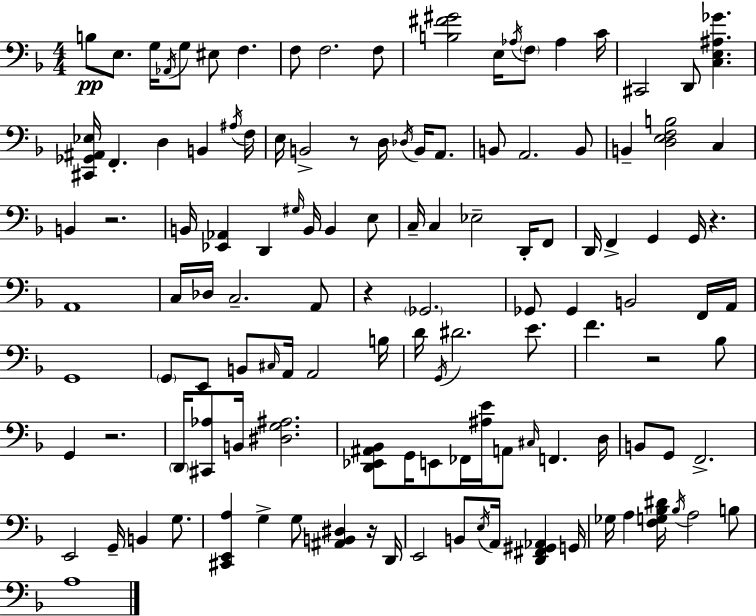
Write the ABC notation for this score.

X:1
T:
M:4/4
L:1/8
K:Dm clef=bass
!pp!=B, E,3/2 G,/2 {/_A,,/2} G, ^E, F,3 | F, F,6 F, | [=B,^F^G]4 E,/2 {/_A,/2} =F, _A,2 C/2 | ^C,,4 D,, [=C,E,^A,_G]3 |
[^C,,_G,,^A,,_E,]/2 .F,,3 D,2 =B,,2 {/^A,/2} F,/2 | E,/2 !accent!=B,,4 z D,/2 {/_D,/2} =B,,/2 A,,3/2 | =B,, A,,6 =B,, | !tenuto!=B,,2 [D,E,F,=B,]4 C,2 |
=B,,2 z6 | =B,,/2 [_E,,_A,,]2 D,,2 {^G,/2} =B,,/2 =B,,2 =E, | !tenuto!C,/2 C,2 !tenuto!_E,4 .D,,/2 F,, | D,,/2 !accent!F,,2 G,,2 G,,/2 z3 |
A,,8 | C,/2 _D,/2 !tenuto!C,6 A,, | z2 _G,,6 | _G,, _G,,2 =B,,4 F,,/2 A,,/2 |
G,,8 | G,, E,, =B,, {^C,/2} A,,/2 A,,4 =B,/2 | D/2 {/G,,/2} ^D6 E3/2 | F3 z4 B, |
G,,2 z6 | D,,/2 [^C,,_A,] =B,,/2 [^D,G,^A,]6 | [D,,_E,,^A,,B,,] G,,/2 =E,, _F,,/2 [^A,=E]/2 =A,, {^C,/2} =F,,3 D,/2 | =B,, G,, !accent!F,,6 |
E,,4 !tenuto!G,,/2 =B,,2 G,3/2 | [^C,,E,,A,]2 !accent!G,2 G, [^A,,=B,,^D,]2 z/2 =D,,/2 | E,,4 =B,, {/E,/2} A,,/2 [D,,^F,,^G,,_A,,]2 =G,,/2 | _G,/2 A,2 [F,=G,B,^D]/2 {/B,/2} A,4 =B, |
A,8 |]